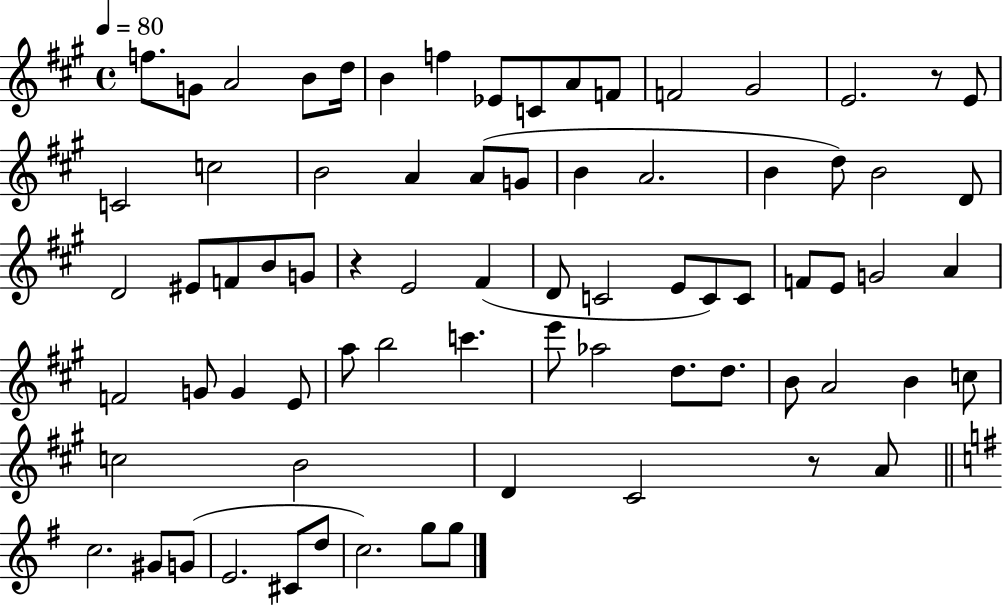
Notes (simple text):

F5/e. G4/e A4/h B4/e D5/s B4/q F5/q Eb4/e C4/e A4/e F4/e F4/h G#4/h E4/h. R/e E4/e C4/h C5/h B4/h A4/q A4/e G4/e B4/q A4/h. B4/q D5/e B4/h D4/e D4/h E#4/e F4/e B4/e G4/e R/q E4/h F#4/q D4/e C4/h E4/e C4/e C4/e F4/e E4/e G4/h A4/q F4/h G4/e G4/q E4/e A5/e B5/h C6/q. E6/e Ab5/h D5/e. D5/e. B4/e A4/h B4/q C5/e C5/h B4/h D4/q C#4/h R/e A4/e C5/h. G#4/e G4/e E4/h. C#4/e D5/e C5/h. G5/e G5/e